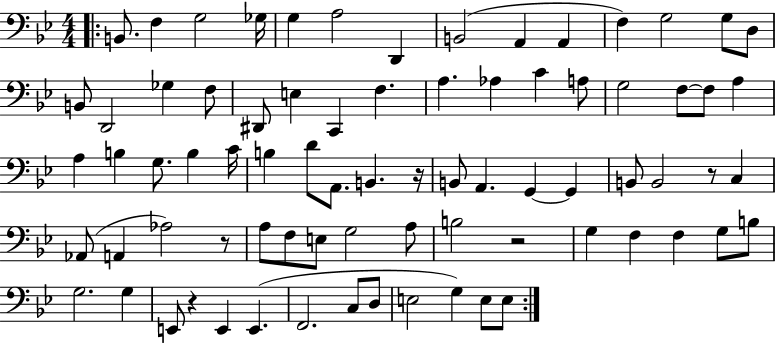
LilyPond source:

{
  \clef bass
  \numericTimeSignature
  \time 4/4
  \key bes \major
  \repeat volta 2 { \bar ".|:" b,8. f4 g2 ges16 | g4 a2 d,4 | b,2( a,4 a,4 | f4) g2 g8 d8 | \break b,8 d,2 ges4 f8 | dis,8 e4 c,4 f4. | a4. aes4 c'4 a8 | g2 f8~ f8 a4 | \break a4 b4 g8. b4 c'16 | b4 d'8 a,8. b,4. r16 | b,8 a,4. g,4~ g,4 | b,8 b,2 r8 c4 | \break aes,8( a,4 aes2) r8 | a8 f8 e8 g2 a8 | b2 r2 | g4 f4 f4 g8 b8 | \break g2. g4 | e,8 r4 e,4 e,4.( | f,2. c8 d8 | e2 g4) e8 e8 | \break }
}